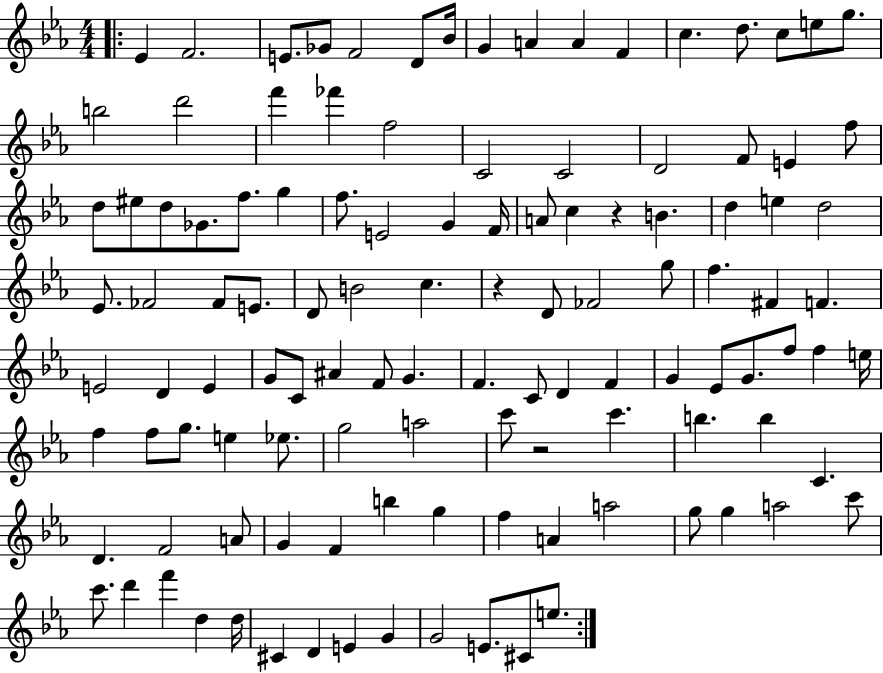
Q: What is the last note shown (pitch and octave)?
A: E5